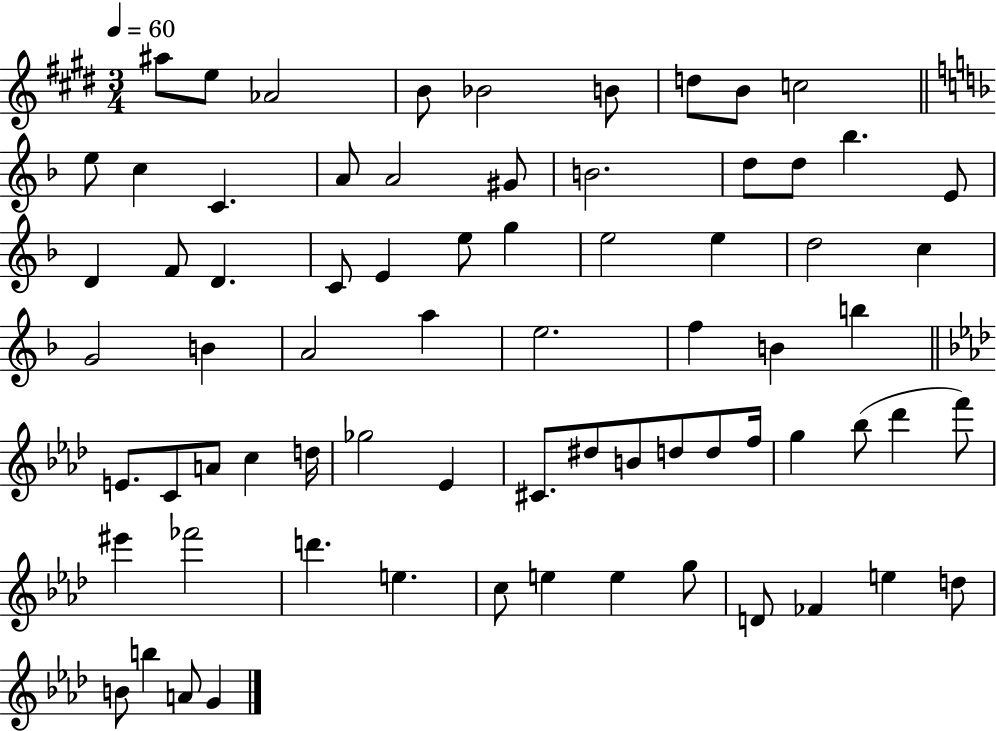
A#5/e E5/e Ab4/h B4/e Bb4/h B4/e D5/e B4/e C5/h E5/e C5/q C4/q. A4/e A4/h G#4/e B4/h. D5/e D5/e Bb5/q. E4/e D4/q F4/e D4/q. C4/e E4/q E5/e G5/q E5/h E5/q D5/h C5/q G4/h B4/q A4/h A5/q E5/h. F5/q B4/q B5/q E4/e. C4/e A4/e C5/q D5/s Gb5/h Eb4/q C#4/e. D#5/e B4/e D5/e D5/e F5/s G5/q Bb5/e Db6/q F6/e E#6/q Fb6/h D6/q. E5/q. C5/e E5/q E5/q G5/e D4/e Fb4/q E5/q D5/e B4/e B5/q A4/e G4/q